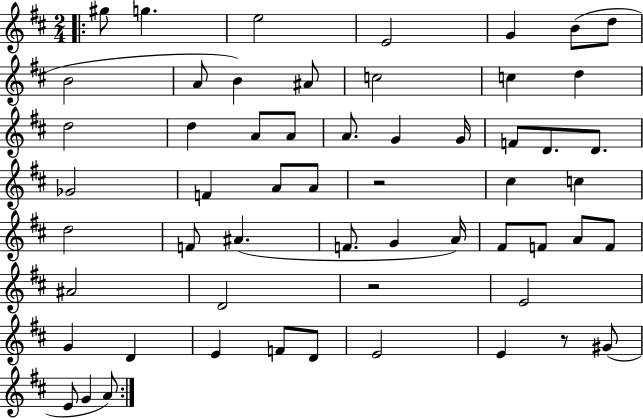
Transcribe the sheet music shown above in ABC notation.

X:1
T:
M:2/4
L:1/8
K:D
|: ^g =g3 | e4 | E4 | G2 (B d |
B4 | A B2) ^A | =c4 | =c2 d2 |
d4 | d2 A A | A3/2 G2 G/2 | =F D3/2 D3/2 |
_G4 | =F2 A A | z4 | c2 =c2 |
d4 | =F (^A3 | =F3/2 G2 A/2) | F =F A =F |
^A4 | D4 | z4 | E4 |
G2 D2 | E2 =F D | E4 | E2 z (^G |
E G2 A) :|